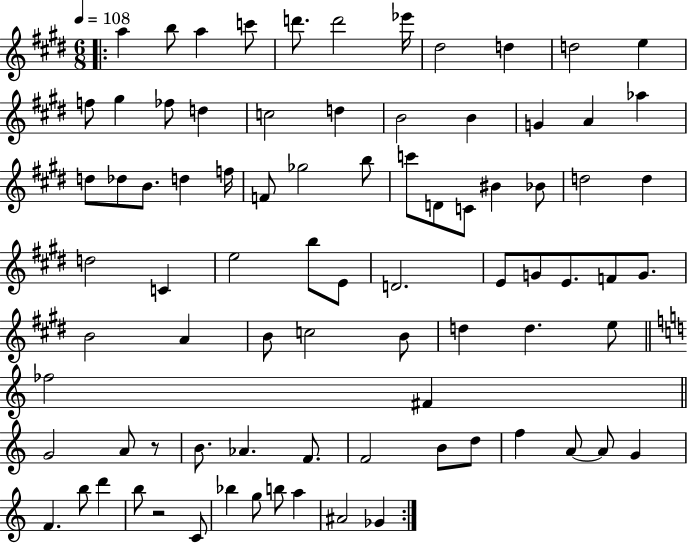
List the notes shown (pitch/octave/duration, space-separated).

A5/q B5/e A5/q C6/e D6/e. D6/h Eb6/s D#5/h D5/q D5/h E5/q F5/e G#5/q Fb5/e D5/q C5/h D5/q B4/h B4/q G4/q A4/q Ab5/q D5/e Db5/e B4/e. D5/q F5/s F4/e Gb5/h B5/e C6/e D4/e C4/e B#4/q Bb4/e D5/h D5/q D5/h C4/q E5/h B5/e E4/e D4/h. E4/e G4/e E4/e. F4/e G4/e. B4/h A4/q B4/e C5/h B4/e D5/q D5/q. E5/e Fb5/h F#4/q G4/h A4/e R/e B4/e. Ab4/q. F4/e. F4/h B4/e D5/e F5/q A4/e A4/e G4/q F4/q. B5/e D6/q B5/e R/h C4/e Bb5/q G5/e B5/e A5/q A#4/h Gb4/q